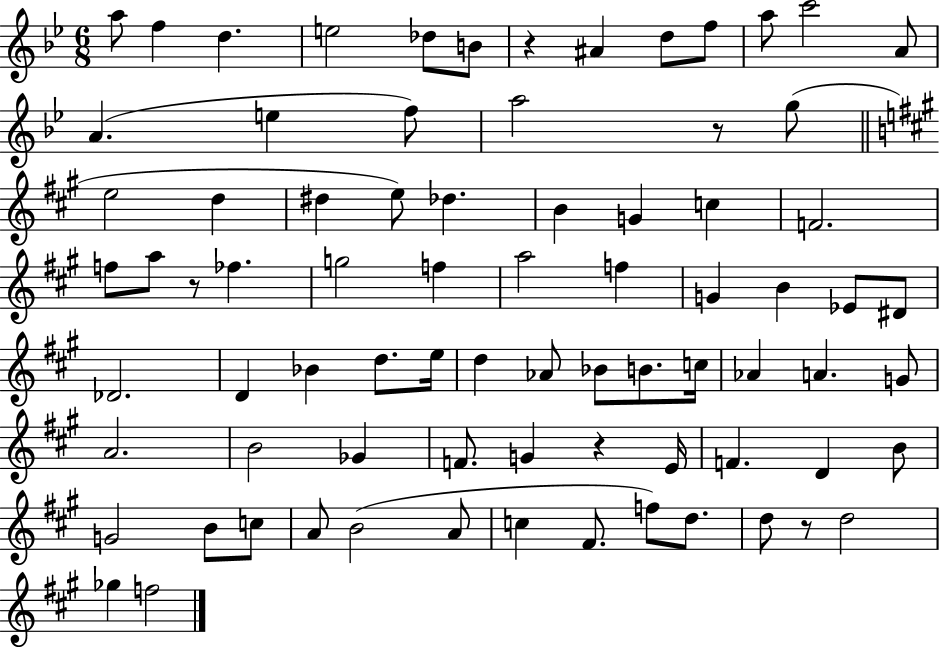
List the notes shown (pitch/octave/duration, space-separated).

A5/e F5/q D5/q. E5/h Db5/e B4/e R/q A#4/q D5/e F5/e A5/e C6/h A4/e A4/q. E5/q F5/e A5/h R/e G5/e E5/h D5/q D#5/q E5/e Db5/q. B4/q G4/q C5/q F4/h. F5/e A5/e R/e Fb5/q. G5/h F5/q A5/h F5/q G4/q B4/q Eb4/e D#4/e Db4/h. D4/q Bb4/q D5/e. E5/s D5/q Ab4/e Bb4/e B4/e. C5/s Ab4/q A4/q. G4/e A4/h. B4/h Gb4/q F4/e. G4/q R/q E4/s F4/q. D4/q B4/e G4/h B4/e C5/e A4/e B4/h A4/e C5/q F#4/e. F5/e D5/e. D5/e R/e D5/h Gb5/q F5/h